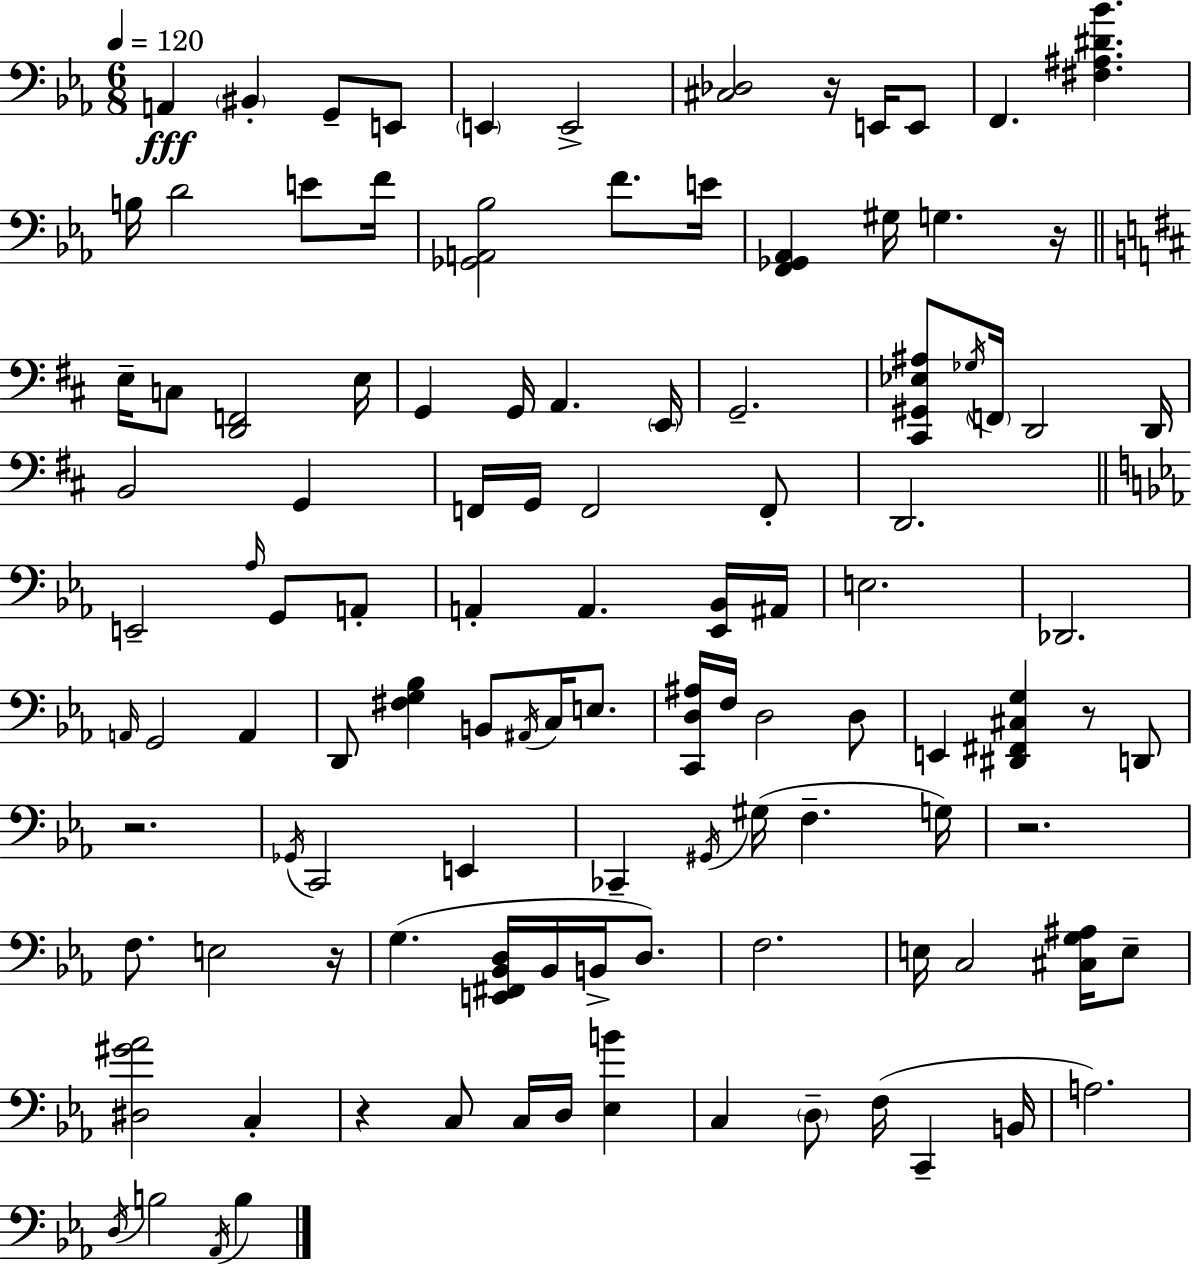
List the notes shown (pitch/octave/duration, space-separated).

A2/q B#2/q G2/e E2/e E2/q E2/h [C#3,Db3]/h R/s E2/s E2/e F2/q. [F#3,A#3,D#4,Bb4]/q. B3/s D4/h E4/e F4/s [Gb2,A2,Bb3]/h F4/e. E4/s [F2,Gb2,Ab2]/q G#3/s G3/q. R/s E3/s C3/e [D2,F2]/h E3/s G2/q G2/s A2/q. E2/s G2/h. [C#2,G#2,Eb3,A#3]/e {Gb3/s} F2/s D2/h D2/s B2/h G2/q F2/s G2/s F2/h F2/e D2/h. E2/h {Ab3/s} G2/e A2/e A2/q A2/q. [Eb2,Bb2]/s A#2/s E3/h. Db2/h. {A2/s} G2/h A2/q D2/e [F#3,G3,Bb3]/q B2/e {A#2/s} C3/s E3/e. [C2,D3,A#3]/s F3/s D3/h D3/e E2/q [D#2,F#2,C#3,G3]/q R/e D2/e R/h. {Gb2/s} C2/h E2/q Cb2/q {G#2/s} G#3/s F3/q. G3/s R/h. F3/e. E3/h R/s G3/q. [E2,F#2,Bb2,D3]/s Bb2/s B2/s D3/e. F3/h. E3/s C3/h [C#3,G3,A#3]/s E3/e [D#3,G#4,Ab4]/h C3/q R/q C3/e C3/s D3/s [Eb3,B4]/q C3/q D3/e F3/s C2/q B2/s A3/h. {D3/s} B3/h {Ab2/s} B3/q